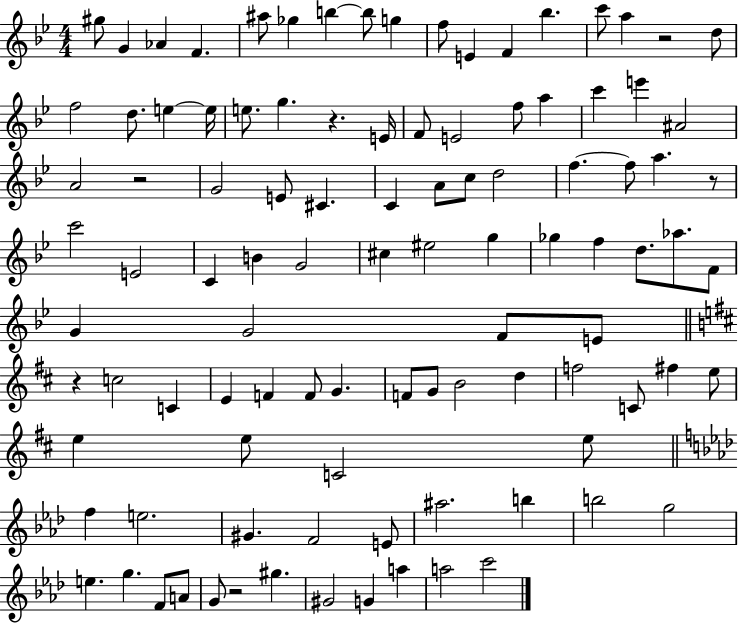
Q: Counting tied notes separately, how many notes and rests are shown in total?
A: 102